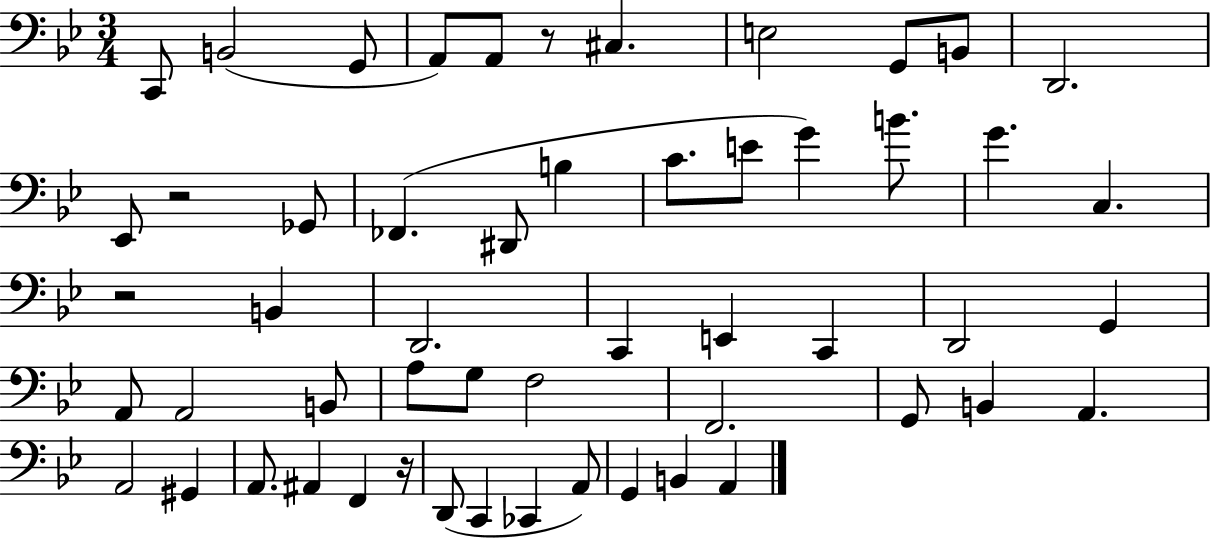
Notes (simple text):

C2/e B2/h G2/e A2/e A2/e R/e C#3/q. E3/h G2/e B2/e D2/h. Eb2/e R/h Gb2/e Fb2/q. D#2/e B3/q C4/e. E4/e G4/q B4/e. G4/q. C3/q. R/h B2/q D2/h. C2/q E2/q C2/q D2/h G2/q A2/e A2/h B2/e A3/e G3/e F3/h F2/h. G2/e B2/q A2/q. A2/h G#2/q A2/e. A#2/q F2/q R/s D2/e C2/q Cb2/q A2/e G2/q B2/q A2/q